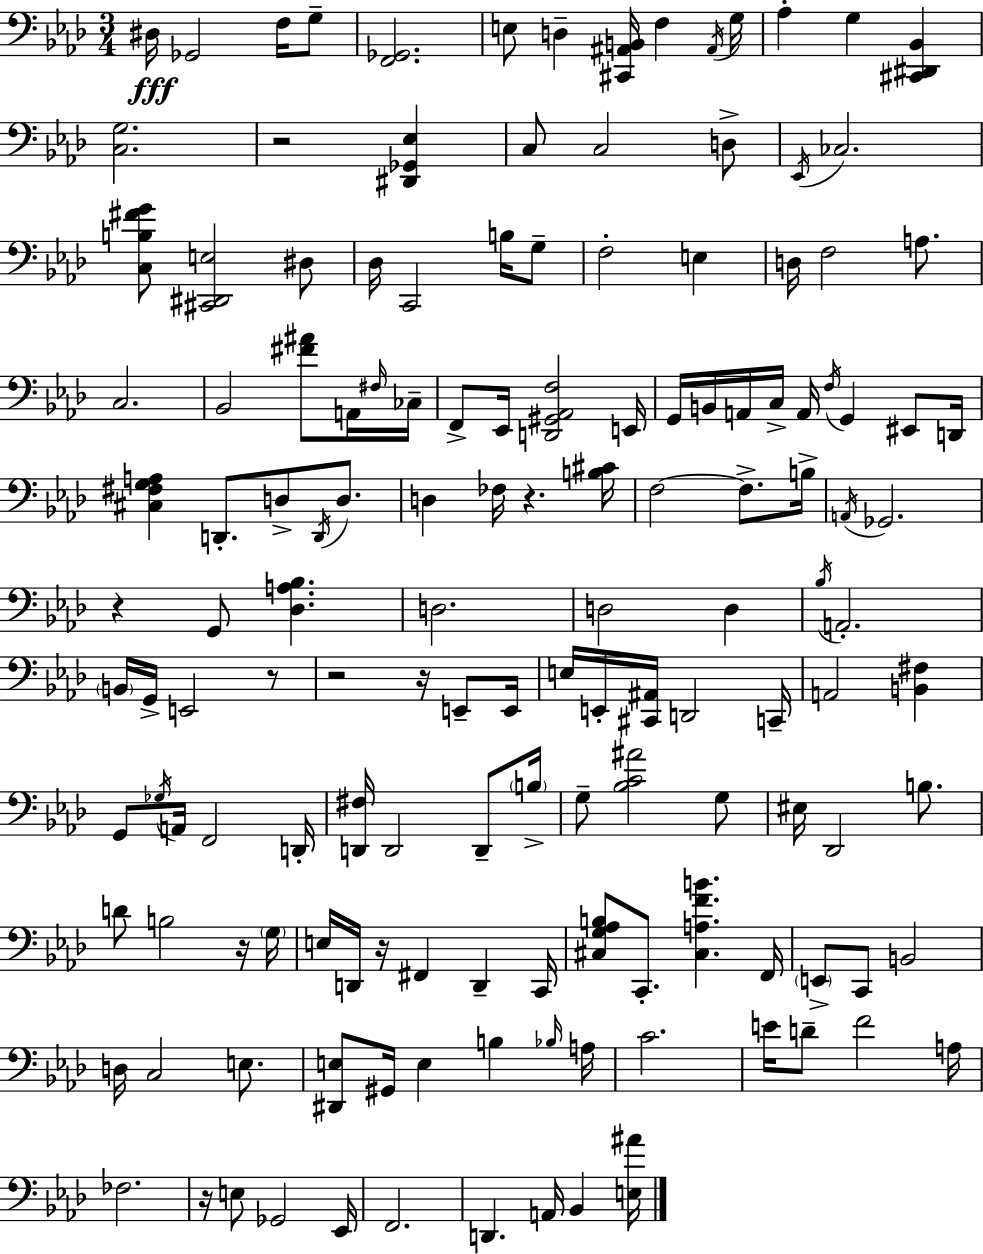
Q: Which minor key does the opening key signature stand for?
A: F minor